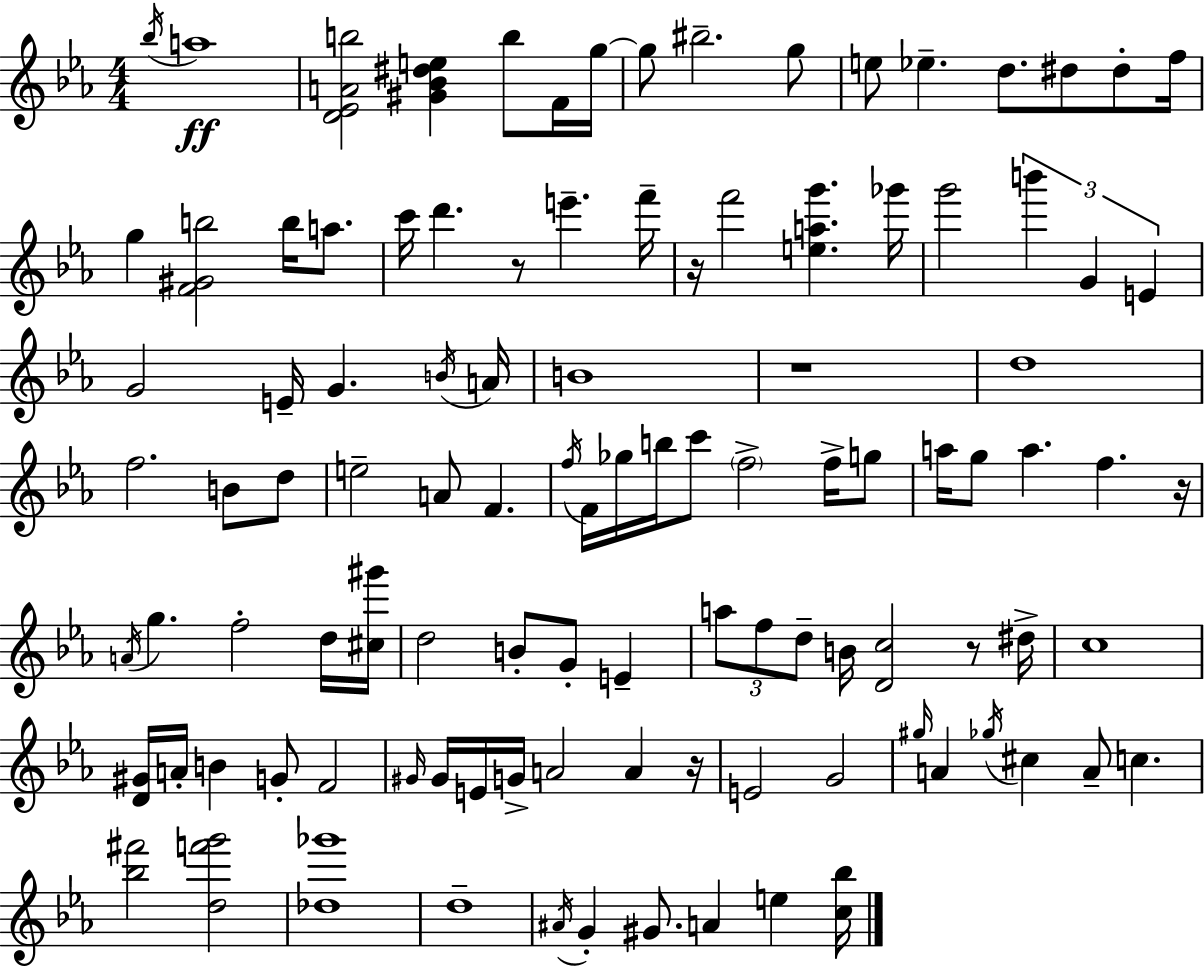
{
  \clef treble
  \numericTimeSignature
  \time 4/4
  \key ees \major
  \acciaccatura { bes''16 }\ff a''1 | <d' ees' a' b''>2 <gis' bes' dis'' e''>4 b''8 f'16 g''16~ | g''8 bis''2.-- g''8 | e''8 ees''4.-- d''8. dis''8 dis''8-. f''16 | \break g''4 <f' gis' b''>2 b''16 a''8. | c'''16 d'''4. r8 e'''4.-- f'''16-- | r16 f'''2 <e'' a'' g'''>4. ges'''16 | g'''2 \tuplet 3/2 { b'''4 g'4 e'4 } | \break g'2 e'16-- g'4. \acciaccatura { b'16 } a'16 | b'1 | r1 | d''1 | \break f''2. b'8 d''8 | e''2-- a'8 f'4. | \acciaccatura { f''16 } f'16 ges''16 b''16 c'''8 \parenthesize f''2-> f''16-> g''8 | a''16 g''8 a''4. f''4. r16 | \break \acciaccatura { a'16 } g''4. f''2-. d''16 <cis'' gis'''>16 | d''2 b'8-. g'8-. e'4-- | \tuplet 3/2 { a''8 f''8 d''8-- } b'16 <d' c''>2 r8 dis''16-> | c''1 | \break <d' gis'>16 a'16-. b'4 g'8-. f'2 | \grace { gis'16 } gis'16 e'16 g'16-> a'2 a'4 r16 | e'2 g'2 | \grace { gis''16 } a'4 \acciaccatura { ges''16 } cis''4 a'8-- c''4. | \break <bes'' fis'''>2 <d'' f''' g'''>2 | <des'' ges'''>1 | d''1-- | \acciaccatura { ais'16 } g'4-. gis'8. a'4 e''4 <c'' bes''>16 | \break \bar "|."
}